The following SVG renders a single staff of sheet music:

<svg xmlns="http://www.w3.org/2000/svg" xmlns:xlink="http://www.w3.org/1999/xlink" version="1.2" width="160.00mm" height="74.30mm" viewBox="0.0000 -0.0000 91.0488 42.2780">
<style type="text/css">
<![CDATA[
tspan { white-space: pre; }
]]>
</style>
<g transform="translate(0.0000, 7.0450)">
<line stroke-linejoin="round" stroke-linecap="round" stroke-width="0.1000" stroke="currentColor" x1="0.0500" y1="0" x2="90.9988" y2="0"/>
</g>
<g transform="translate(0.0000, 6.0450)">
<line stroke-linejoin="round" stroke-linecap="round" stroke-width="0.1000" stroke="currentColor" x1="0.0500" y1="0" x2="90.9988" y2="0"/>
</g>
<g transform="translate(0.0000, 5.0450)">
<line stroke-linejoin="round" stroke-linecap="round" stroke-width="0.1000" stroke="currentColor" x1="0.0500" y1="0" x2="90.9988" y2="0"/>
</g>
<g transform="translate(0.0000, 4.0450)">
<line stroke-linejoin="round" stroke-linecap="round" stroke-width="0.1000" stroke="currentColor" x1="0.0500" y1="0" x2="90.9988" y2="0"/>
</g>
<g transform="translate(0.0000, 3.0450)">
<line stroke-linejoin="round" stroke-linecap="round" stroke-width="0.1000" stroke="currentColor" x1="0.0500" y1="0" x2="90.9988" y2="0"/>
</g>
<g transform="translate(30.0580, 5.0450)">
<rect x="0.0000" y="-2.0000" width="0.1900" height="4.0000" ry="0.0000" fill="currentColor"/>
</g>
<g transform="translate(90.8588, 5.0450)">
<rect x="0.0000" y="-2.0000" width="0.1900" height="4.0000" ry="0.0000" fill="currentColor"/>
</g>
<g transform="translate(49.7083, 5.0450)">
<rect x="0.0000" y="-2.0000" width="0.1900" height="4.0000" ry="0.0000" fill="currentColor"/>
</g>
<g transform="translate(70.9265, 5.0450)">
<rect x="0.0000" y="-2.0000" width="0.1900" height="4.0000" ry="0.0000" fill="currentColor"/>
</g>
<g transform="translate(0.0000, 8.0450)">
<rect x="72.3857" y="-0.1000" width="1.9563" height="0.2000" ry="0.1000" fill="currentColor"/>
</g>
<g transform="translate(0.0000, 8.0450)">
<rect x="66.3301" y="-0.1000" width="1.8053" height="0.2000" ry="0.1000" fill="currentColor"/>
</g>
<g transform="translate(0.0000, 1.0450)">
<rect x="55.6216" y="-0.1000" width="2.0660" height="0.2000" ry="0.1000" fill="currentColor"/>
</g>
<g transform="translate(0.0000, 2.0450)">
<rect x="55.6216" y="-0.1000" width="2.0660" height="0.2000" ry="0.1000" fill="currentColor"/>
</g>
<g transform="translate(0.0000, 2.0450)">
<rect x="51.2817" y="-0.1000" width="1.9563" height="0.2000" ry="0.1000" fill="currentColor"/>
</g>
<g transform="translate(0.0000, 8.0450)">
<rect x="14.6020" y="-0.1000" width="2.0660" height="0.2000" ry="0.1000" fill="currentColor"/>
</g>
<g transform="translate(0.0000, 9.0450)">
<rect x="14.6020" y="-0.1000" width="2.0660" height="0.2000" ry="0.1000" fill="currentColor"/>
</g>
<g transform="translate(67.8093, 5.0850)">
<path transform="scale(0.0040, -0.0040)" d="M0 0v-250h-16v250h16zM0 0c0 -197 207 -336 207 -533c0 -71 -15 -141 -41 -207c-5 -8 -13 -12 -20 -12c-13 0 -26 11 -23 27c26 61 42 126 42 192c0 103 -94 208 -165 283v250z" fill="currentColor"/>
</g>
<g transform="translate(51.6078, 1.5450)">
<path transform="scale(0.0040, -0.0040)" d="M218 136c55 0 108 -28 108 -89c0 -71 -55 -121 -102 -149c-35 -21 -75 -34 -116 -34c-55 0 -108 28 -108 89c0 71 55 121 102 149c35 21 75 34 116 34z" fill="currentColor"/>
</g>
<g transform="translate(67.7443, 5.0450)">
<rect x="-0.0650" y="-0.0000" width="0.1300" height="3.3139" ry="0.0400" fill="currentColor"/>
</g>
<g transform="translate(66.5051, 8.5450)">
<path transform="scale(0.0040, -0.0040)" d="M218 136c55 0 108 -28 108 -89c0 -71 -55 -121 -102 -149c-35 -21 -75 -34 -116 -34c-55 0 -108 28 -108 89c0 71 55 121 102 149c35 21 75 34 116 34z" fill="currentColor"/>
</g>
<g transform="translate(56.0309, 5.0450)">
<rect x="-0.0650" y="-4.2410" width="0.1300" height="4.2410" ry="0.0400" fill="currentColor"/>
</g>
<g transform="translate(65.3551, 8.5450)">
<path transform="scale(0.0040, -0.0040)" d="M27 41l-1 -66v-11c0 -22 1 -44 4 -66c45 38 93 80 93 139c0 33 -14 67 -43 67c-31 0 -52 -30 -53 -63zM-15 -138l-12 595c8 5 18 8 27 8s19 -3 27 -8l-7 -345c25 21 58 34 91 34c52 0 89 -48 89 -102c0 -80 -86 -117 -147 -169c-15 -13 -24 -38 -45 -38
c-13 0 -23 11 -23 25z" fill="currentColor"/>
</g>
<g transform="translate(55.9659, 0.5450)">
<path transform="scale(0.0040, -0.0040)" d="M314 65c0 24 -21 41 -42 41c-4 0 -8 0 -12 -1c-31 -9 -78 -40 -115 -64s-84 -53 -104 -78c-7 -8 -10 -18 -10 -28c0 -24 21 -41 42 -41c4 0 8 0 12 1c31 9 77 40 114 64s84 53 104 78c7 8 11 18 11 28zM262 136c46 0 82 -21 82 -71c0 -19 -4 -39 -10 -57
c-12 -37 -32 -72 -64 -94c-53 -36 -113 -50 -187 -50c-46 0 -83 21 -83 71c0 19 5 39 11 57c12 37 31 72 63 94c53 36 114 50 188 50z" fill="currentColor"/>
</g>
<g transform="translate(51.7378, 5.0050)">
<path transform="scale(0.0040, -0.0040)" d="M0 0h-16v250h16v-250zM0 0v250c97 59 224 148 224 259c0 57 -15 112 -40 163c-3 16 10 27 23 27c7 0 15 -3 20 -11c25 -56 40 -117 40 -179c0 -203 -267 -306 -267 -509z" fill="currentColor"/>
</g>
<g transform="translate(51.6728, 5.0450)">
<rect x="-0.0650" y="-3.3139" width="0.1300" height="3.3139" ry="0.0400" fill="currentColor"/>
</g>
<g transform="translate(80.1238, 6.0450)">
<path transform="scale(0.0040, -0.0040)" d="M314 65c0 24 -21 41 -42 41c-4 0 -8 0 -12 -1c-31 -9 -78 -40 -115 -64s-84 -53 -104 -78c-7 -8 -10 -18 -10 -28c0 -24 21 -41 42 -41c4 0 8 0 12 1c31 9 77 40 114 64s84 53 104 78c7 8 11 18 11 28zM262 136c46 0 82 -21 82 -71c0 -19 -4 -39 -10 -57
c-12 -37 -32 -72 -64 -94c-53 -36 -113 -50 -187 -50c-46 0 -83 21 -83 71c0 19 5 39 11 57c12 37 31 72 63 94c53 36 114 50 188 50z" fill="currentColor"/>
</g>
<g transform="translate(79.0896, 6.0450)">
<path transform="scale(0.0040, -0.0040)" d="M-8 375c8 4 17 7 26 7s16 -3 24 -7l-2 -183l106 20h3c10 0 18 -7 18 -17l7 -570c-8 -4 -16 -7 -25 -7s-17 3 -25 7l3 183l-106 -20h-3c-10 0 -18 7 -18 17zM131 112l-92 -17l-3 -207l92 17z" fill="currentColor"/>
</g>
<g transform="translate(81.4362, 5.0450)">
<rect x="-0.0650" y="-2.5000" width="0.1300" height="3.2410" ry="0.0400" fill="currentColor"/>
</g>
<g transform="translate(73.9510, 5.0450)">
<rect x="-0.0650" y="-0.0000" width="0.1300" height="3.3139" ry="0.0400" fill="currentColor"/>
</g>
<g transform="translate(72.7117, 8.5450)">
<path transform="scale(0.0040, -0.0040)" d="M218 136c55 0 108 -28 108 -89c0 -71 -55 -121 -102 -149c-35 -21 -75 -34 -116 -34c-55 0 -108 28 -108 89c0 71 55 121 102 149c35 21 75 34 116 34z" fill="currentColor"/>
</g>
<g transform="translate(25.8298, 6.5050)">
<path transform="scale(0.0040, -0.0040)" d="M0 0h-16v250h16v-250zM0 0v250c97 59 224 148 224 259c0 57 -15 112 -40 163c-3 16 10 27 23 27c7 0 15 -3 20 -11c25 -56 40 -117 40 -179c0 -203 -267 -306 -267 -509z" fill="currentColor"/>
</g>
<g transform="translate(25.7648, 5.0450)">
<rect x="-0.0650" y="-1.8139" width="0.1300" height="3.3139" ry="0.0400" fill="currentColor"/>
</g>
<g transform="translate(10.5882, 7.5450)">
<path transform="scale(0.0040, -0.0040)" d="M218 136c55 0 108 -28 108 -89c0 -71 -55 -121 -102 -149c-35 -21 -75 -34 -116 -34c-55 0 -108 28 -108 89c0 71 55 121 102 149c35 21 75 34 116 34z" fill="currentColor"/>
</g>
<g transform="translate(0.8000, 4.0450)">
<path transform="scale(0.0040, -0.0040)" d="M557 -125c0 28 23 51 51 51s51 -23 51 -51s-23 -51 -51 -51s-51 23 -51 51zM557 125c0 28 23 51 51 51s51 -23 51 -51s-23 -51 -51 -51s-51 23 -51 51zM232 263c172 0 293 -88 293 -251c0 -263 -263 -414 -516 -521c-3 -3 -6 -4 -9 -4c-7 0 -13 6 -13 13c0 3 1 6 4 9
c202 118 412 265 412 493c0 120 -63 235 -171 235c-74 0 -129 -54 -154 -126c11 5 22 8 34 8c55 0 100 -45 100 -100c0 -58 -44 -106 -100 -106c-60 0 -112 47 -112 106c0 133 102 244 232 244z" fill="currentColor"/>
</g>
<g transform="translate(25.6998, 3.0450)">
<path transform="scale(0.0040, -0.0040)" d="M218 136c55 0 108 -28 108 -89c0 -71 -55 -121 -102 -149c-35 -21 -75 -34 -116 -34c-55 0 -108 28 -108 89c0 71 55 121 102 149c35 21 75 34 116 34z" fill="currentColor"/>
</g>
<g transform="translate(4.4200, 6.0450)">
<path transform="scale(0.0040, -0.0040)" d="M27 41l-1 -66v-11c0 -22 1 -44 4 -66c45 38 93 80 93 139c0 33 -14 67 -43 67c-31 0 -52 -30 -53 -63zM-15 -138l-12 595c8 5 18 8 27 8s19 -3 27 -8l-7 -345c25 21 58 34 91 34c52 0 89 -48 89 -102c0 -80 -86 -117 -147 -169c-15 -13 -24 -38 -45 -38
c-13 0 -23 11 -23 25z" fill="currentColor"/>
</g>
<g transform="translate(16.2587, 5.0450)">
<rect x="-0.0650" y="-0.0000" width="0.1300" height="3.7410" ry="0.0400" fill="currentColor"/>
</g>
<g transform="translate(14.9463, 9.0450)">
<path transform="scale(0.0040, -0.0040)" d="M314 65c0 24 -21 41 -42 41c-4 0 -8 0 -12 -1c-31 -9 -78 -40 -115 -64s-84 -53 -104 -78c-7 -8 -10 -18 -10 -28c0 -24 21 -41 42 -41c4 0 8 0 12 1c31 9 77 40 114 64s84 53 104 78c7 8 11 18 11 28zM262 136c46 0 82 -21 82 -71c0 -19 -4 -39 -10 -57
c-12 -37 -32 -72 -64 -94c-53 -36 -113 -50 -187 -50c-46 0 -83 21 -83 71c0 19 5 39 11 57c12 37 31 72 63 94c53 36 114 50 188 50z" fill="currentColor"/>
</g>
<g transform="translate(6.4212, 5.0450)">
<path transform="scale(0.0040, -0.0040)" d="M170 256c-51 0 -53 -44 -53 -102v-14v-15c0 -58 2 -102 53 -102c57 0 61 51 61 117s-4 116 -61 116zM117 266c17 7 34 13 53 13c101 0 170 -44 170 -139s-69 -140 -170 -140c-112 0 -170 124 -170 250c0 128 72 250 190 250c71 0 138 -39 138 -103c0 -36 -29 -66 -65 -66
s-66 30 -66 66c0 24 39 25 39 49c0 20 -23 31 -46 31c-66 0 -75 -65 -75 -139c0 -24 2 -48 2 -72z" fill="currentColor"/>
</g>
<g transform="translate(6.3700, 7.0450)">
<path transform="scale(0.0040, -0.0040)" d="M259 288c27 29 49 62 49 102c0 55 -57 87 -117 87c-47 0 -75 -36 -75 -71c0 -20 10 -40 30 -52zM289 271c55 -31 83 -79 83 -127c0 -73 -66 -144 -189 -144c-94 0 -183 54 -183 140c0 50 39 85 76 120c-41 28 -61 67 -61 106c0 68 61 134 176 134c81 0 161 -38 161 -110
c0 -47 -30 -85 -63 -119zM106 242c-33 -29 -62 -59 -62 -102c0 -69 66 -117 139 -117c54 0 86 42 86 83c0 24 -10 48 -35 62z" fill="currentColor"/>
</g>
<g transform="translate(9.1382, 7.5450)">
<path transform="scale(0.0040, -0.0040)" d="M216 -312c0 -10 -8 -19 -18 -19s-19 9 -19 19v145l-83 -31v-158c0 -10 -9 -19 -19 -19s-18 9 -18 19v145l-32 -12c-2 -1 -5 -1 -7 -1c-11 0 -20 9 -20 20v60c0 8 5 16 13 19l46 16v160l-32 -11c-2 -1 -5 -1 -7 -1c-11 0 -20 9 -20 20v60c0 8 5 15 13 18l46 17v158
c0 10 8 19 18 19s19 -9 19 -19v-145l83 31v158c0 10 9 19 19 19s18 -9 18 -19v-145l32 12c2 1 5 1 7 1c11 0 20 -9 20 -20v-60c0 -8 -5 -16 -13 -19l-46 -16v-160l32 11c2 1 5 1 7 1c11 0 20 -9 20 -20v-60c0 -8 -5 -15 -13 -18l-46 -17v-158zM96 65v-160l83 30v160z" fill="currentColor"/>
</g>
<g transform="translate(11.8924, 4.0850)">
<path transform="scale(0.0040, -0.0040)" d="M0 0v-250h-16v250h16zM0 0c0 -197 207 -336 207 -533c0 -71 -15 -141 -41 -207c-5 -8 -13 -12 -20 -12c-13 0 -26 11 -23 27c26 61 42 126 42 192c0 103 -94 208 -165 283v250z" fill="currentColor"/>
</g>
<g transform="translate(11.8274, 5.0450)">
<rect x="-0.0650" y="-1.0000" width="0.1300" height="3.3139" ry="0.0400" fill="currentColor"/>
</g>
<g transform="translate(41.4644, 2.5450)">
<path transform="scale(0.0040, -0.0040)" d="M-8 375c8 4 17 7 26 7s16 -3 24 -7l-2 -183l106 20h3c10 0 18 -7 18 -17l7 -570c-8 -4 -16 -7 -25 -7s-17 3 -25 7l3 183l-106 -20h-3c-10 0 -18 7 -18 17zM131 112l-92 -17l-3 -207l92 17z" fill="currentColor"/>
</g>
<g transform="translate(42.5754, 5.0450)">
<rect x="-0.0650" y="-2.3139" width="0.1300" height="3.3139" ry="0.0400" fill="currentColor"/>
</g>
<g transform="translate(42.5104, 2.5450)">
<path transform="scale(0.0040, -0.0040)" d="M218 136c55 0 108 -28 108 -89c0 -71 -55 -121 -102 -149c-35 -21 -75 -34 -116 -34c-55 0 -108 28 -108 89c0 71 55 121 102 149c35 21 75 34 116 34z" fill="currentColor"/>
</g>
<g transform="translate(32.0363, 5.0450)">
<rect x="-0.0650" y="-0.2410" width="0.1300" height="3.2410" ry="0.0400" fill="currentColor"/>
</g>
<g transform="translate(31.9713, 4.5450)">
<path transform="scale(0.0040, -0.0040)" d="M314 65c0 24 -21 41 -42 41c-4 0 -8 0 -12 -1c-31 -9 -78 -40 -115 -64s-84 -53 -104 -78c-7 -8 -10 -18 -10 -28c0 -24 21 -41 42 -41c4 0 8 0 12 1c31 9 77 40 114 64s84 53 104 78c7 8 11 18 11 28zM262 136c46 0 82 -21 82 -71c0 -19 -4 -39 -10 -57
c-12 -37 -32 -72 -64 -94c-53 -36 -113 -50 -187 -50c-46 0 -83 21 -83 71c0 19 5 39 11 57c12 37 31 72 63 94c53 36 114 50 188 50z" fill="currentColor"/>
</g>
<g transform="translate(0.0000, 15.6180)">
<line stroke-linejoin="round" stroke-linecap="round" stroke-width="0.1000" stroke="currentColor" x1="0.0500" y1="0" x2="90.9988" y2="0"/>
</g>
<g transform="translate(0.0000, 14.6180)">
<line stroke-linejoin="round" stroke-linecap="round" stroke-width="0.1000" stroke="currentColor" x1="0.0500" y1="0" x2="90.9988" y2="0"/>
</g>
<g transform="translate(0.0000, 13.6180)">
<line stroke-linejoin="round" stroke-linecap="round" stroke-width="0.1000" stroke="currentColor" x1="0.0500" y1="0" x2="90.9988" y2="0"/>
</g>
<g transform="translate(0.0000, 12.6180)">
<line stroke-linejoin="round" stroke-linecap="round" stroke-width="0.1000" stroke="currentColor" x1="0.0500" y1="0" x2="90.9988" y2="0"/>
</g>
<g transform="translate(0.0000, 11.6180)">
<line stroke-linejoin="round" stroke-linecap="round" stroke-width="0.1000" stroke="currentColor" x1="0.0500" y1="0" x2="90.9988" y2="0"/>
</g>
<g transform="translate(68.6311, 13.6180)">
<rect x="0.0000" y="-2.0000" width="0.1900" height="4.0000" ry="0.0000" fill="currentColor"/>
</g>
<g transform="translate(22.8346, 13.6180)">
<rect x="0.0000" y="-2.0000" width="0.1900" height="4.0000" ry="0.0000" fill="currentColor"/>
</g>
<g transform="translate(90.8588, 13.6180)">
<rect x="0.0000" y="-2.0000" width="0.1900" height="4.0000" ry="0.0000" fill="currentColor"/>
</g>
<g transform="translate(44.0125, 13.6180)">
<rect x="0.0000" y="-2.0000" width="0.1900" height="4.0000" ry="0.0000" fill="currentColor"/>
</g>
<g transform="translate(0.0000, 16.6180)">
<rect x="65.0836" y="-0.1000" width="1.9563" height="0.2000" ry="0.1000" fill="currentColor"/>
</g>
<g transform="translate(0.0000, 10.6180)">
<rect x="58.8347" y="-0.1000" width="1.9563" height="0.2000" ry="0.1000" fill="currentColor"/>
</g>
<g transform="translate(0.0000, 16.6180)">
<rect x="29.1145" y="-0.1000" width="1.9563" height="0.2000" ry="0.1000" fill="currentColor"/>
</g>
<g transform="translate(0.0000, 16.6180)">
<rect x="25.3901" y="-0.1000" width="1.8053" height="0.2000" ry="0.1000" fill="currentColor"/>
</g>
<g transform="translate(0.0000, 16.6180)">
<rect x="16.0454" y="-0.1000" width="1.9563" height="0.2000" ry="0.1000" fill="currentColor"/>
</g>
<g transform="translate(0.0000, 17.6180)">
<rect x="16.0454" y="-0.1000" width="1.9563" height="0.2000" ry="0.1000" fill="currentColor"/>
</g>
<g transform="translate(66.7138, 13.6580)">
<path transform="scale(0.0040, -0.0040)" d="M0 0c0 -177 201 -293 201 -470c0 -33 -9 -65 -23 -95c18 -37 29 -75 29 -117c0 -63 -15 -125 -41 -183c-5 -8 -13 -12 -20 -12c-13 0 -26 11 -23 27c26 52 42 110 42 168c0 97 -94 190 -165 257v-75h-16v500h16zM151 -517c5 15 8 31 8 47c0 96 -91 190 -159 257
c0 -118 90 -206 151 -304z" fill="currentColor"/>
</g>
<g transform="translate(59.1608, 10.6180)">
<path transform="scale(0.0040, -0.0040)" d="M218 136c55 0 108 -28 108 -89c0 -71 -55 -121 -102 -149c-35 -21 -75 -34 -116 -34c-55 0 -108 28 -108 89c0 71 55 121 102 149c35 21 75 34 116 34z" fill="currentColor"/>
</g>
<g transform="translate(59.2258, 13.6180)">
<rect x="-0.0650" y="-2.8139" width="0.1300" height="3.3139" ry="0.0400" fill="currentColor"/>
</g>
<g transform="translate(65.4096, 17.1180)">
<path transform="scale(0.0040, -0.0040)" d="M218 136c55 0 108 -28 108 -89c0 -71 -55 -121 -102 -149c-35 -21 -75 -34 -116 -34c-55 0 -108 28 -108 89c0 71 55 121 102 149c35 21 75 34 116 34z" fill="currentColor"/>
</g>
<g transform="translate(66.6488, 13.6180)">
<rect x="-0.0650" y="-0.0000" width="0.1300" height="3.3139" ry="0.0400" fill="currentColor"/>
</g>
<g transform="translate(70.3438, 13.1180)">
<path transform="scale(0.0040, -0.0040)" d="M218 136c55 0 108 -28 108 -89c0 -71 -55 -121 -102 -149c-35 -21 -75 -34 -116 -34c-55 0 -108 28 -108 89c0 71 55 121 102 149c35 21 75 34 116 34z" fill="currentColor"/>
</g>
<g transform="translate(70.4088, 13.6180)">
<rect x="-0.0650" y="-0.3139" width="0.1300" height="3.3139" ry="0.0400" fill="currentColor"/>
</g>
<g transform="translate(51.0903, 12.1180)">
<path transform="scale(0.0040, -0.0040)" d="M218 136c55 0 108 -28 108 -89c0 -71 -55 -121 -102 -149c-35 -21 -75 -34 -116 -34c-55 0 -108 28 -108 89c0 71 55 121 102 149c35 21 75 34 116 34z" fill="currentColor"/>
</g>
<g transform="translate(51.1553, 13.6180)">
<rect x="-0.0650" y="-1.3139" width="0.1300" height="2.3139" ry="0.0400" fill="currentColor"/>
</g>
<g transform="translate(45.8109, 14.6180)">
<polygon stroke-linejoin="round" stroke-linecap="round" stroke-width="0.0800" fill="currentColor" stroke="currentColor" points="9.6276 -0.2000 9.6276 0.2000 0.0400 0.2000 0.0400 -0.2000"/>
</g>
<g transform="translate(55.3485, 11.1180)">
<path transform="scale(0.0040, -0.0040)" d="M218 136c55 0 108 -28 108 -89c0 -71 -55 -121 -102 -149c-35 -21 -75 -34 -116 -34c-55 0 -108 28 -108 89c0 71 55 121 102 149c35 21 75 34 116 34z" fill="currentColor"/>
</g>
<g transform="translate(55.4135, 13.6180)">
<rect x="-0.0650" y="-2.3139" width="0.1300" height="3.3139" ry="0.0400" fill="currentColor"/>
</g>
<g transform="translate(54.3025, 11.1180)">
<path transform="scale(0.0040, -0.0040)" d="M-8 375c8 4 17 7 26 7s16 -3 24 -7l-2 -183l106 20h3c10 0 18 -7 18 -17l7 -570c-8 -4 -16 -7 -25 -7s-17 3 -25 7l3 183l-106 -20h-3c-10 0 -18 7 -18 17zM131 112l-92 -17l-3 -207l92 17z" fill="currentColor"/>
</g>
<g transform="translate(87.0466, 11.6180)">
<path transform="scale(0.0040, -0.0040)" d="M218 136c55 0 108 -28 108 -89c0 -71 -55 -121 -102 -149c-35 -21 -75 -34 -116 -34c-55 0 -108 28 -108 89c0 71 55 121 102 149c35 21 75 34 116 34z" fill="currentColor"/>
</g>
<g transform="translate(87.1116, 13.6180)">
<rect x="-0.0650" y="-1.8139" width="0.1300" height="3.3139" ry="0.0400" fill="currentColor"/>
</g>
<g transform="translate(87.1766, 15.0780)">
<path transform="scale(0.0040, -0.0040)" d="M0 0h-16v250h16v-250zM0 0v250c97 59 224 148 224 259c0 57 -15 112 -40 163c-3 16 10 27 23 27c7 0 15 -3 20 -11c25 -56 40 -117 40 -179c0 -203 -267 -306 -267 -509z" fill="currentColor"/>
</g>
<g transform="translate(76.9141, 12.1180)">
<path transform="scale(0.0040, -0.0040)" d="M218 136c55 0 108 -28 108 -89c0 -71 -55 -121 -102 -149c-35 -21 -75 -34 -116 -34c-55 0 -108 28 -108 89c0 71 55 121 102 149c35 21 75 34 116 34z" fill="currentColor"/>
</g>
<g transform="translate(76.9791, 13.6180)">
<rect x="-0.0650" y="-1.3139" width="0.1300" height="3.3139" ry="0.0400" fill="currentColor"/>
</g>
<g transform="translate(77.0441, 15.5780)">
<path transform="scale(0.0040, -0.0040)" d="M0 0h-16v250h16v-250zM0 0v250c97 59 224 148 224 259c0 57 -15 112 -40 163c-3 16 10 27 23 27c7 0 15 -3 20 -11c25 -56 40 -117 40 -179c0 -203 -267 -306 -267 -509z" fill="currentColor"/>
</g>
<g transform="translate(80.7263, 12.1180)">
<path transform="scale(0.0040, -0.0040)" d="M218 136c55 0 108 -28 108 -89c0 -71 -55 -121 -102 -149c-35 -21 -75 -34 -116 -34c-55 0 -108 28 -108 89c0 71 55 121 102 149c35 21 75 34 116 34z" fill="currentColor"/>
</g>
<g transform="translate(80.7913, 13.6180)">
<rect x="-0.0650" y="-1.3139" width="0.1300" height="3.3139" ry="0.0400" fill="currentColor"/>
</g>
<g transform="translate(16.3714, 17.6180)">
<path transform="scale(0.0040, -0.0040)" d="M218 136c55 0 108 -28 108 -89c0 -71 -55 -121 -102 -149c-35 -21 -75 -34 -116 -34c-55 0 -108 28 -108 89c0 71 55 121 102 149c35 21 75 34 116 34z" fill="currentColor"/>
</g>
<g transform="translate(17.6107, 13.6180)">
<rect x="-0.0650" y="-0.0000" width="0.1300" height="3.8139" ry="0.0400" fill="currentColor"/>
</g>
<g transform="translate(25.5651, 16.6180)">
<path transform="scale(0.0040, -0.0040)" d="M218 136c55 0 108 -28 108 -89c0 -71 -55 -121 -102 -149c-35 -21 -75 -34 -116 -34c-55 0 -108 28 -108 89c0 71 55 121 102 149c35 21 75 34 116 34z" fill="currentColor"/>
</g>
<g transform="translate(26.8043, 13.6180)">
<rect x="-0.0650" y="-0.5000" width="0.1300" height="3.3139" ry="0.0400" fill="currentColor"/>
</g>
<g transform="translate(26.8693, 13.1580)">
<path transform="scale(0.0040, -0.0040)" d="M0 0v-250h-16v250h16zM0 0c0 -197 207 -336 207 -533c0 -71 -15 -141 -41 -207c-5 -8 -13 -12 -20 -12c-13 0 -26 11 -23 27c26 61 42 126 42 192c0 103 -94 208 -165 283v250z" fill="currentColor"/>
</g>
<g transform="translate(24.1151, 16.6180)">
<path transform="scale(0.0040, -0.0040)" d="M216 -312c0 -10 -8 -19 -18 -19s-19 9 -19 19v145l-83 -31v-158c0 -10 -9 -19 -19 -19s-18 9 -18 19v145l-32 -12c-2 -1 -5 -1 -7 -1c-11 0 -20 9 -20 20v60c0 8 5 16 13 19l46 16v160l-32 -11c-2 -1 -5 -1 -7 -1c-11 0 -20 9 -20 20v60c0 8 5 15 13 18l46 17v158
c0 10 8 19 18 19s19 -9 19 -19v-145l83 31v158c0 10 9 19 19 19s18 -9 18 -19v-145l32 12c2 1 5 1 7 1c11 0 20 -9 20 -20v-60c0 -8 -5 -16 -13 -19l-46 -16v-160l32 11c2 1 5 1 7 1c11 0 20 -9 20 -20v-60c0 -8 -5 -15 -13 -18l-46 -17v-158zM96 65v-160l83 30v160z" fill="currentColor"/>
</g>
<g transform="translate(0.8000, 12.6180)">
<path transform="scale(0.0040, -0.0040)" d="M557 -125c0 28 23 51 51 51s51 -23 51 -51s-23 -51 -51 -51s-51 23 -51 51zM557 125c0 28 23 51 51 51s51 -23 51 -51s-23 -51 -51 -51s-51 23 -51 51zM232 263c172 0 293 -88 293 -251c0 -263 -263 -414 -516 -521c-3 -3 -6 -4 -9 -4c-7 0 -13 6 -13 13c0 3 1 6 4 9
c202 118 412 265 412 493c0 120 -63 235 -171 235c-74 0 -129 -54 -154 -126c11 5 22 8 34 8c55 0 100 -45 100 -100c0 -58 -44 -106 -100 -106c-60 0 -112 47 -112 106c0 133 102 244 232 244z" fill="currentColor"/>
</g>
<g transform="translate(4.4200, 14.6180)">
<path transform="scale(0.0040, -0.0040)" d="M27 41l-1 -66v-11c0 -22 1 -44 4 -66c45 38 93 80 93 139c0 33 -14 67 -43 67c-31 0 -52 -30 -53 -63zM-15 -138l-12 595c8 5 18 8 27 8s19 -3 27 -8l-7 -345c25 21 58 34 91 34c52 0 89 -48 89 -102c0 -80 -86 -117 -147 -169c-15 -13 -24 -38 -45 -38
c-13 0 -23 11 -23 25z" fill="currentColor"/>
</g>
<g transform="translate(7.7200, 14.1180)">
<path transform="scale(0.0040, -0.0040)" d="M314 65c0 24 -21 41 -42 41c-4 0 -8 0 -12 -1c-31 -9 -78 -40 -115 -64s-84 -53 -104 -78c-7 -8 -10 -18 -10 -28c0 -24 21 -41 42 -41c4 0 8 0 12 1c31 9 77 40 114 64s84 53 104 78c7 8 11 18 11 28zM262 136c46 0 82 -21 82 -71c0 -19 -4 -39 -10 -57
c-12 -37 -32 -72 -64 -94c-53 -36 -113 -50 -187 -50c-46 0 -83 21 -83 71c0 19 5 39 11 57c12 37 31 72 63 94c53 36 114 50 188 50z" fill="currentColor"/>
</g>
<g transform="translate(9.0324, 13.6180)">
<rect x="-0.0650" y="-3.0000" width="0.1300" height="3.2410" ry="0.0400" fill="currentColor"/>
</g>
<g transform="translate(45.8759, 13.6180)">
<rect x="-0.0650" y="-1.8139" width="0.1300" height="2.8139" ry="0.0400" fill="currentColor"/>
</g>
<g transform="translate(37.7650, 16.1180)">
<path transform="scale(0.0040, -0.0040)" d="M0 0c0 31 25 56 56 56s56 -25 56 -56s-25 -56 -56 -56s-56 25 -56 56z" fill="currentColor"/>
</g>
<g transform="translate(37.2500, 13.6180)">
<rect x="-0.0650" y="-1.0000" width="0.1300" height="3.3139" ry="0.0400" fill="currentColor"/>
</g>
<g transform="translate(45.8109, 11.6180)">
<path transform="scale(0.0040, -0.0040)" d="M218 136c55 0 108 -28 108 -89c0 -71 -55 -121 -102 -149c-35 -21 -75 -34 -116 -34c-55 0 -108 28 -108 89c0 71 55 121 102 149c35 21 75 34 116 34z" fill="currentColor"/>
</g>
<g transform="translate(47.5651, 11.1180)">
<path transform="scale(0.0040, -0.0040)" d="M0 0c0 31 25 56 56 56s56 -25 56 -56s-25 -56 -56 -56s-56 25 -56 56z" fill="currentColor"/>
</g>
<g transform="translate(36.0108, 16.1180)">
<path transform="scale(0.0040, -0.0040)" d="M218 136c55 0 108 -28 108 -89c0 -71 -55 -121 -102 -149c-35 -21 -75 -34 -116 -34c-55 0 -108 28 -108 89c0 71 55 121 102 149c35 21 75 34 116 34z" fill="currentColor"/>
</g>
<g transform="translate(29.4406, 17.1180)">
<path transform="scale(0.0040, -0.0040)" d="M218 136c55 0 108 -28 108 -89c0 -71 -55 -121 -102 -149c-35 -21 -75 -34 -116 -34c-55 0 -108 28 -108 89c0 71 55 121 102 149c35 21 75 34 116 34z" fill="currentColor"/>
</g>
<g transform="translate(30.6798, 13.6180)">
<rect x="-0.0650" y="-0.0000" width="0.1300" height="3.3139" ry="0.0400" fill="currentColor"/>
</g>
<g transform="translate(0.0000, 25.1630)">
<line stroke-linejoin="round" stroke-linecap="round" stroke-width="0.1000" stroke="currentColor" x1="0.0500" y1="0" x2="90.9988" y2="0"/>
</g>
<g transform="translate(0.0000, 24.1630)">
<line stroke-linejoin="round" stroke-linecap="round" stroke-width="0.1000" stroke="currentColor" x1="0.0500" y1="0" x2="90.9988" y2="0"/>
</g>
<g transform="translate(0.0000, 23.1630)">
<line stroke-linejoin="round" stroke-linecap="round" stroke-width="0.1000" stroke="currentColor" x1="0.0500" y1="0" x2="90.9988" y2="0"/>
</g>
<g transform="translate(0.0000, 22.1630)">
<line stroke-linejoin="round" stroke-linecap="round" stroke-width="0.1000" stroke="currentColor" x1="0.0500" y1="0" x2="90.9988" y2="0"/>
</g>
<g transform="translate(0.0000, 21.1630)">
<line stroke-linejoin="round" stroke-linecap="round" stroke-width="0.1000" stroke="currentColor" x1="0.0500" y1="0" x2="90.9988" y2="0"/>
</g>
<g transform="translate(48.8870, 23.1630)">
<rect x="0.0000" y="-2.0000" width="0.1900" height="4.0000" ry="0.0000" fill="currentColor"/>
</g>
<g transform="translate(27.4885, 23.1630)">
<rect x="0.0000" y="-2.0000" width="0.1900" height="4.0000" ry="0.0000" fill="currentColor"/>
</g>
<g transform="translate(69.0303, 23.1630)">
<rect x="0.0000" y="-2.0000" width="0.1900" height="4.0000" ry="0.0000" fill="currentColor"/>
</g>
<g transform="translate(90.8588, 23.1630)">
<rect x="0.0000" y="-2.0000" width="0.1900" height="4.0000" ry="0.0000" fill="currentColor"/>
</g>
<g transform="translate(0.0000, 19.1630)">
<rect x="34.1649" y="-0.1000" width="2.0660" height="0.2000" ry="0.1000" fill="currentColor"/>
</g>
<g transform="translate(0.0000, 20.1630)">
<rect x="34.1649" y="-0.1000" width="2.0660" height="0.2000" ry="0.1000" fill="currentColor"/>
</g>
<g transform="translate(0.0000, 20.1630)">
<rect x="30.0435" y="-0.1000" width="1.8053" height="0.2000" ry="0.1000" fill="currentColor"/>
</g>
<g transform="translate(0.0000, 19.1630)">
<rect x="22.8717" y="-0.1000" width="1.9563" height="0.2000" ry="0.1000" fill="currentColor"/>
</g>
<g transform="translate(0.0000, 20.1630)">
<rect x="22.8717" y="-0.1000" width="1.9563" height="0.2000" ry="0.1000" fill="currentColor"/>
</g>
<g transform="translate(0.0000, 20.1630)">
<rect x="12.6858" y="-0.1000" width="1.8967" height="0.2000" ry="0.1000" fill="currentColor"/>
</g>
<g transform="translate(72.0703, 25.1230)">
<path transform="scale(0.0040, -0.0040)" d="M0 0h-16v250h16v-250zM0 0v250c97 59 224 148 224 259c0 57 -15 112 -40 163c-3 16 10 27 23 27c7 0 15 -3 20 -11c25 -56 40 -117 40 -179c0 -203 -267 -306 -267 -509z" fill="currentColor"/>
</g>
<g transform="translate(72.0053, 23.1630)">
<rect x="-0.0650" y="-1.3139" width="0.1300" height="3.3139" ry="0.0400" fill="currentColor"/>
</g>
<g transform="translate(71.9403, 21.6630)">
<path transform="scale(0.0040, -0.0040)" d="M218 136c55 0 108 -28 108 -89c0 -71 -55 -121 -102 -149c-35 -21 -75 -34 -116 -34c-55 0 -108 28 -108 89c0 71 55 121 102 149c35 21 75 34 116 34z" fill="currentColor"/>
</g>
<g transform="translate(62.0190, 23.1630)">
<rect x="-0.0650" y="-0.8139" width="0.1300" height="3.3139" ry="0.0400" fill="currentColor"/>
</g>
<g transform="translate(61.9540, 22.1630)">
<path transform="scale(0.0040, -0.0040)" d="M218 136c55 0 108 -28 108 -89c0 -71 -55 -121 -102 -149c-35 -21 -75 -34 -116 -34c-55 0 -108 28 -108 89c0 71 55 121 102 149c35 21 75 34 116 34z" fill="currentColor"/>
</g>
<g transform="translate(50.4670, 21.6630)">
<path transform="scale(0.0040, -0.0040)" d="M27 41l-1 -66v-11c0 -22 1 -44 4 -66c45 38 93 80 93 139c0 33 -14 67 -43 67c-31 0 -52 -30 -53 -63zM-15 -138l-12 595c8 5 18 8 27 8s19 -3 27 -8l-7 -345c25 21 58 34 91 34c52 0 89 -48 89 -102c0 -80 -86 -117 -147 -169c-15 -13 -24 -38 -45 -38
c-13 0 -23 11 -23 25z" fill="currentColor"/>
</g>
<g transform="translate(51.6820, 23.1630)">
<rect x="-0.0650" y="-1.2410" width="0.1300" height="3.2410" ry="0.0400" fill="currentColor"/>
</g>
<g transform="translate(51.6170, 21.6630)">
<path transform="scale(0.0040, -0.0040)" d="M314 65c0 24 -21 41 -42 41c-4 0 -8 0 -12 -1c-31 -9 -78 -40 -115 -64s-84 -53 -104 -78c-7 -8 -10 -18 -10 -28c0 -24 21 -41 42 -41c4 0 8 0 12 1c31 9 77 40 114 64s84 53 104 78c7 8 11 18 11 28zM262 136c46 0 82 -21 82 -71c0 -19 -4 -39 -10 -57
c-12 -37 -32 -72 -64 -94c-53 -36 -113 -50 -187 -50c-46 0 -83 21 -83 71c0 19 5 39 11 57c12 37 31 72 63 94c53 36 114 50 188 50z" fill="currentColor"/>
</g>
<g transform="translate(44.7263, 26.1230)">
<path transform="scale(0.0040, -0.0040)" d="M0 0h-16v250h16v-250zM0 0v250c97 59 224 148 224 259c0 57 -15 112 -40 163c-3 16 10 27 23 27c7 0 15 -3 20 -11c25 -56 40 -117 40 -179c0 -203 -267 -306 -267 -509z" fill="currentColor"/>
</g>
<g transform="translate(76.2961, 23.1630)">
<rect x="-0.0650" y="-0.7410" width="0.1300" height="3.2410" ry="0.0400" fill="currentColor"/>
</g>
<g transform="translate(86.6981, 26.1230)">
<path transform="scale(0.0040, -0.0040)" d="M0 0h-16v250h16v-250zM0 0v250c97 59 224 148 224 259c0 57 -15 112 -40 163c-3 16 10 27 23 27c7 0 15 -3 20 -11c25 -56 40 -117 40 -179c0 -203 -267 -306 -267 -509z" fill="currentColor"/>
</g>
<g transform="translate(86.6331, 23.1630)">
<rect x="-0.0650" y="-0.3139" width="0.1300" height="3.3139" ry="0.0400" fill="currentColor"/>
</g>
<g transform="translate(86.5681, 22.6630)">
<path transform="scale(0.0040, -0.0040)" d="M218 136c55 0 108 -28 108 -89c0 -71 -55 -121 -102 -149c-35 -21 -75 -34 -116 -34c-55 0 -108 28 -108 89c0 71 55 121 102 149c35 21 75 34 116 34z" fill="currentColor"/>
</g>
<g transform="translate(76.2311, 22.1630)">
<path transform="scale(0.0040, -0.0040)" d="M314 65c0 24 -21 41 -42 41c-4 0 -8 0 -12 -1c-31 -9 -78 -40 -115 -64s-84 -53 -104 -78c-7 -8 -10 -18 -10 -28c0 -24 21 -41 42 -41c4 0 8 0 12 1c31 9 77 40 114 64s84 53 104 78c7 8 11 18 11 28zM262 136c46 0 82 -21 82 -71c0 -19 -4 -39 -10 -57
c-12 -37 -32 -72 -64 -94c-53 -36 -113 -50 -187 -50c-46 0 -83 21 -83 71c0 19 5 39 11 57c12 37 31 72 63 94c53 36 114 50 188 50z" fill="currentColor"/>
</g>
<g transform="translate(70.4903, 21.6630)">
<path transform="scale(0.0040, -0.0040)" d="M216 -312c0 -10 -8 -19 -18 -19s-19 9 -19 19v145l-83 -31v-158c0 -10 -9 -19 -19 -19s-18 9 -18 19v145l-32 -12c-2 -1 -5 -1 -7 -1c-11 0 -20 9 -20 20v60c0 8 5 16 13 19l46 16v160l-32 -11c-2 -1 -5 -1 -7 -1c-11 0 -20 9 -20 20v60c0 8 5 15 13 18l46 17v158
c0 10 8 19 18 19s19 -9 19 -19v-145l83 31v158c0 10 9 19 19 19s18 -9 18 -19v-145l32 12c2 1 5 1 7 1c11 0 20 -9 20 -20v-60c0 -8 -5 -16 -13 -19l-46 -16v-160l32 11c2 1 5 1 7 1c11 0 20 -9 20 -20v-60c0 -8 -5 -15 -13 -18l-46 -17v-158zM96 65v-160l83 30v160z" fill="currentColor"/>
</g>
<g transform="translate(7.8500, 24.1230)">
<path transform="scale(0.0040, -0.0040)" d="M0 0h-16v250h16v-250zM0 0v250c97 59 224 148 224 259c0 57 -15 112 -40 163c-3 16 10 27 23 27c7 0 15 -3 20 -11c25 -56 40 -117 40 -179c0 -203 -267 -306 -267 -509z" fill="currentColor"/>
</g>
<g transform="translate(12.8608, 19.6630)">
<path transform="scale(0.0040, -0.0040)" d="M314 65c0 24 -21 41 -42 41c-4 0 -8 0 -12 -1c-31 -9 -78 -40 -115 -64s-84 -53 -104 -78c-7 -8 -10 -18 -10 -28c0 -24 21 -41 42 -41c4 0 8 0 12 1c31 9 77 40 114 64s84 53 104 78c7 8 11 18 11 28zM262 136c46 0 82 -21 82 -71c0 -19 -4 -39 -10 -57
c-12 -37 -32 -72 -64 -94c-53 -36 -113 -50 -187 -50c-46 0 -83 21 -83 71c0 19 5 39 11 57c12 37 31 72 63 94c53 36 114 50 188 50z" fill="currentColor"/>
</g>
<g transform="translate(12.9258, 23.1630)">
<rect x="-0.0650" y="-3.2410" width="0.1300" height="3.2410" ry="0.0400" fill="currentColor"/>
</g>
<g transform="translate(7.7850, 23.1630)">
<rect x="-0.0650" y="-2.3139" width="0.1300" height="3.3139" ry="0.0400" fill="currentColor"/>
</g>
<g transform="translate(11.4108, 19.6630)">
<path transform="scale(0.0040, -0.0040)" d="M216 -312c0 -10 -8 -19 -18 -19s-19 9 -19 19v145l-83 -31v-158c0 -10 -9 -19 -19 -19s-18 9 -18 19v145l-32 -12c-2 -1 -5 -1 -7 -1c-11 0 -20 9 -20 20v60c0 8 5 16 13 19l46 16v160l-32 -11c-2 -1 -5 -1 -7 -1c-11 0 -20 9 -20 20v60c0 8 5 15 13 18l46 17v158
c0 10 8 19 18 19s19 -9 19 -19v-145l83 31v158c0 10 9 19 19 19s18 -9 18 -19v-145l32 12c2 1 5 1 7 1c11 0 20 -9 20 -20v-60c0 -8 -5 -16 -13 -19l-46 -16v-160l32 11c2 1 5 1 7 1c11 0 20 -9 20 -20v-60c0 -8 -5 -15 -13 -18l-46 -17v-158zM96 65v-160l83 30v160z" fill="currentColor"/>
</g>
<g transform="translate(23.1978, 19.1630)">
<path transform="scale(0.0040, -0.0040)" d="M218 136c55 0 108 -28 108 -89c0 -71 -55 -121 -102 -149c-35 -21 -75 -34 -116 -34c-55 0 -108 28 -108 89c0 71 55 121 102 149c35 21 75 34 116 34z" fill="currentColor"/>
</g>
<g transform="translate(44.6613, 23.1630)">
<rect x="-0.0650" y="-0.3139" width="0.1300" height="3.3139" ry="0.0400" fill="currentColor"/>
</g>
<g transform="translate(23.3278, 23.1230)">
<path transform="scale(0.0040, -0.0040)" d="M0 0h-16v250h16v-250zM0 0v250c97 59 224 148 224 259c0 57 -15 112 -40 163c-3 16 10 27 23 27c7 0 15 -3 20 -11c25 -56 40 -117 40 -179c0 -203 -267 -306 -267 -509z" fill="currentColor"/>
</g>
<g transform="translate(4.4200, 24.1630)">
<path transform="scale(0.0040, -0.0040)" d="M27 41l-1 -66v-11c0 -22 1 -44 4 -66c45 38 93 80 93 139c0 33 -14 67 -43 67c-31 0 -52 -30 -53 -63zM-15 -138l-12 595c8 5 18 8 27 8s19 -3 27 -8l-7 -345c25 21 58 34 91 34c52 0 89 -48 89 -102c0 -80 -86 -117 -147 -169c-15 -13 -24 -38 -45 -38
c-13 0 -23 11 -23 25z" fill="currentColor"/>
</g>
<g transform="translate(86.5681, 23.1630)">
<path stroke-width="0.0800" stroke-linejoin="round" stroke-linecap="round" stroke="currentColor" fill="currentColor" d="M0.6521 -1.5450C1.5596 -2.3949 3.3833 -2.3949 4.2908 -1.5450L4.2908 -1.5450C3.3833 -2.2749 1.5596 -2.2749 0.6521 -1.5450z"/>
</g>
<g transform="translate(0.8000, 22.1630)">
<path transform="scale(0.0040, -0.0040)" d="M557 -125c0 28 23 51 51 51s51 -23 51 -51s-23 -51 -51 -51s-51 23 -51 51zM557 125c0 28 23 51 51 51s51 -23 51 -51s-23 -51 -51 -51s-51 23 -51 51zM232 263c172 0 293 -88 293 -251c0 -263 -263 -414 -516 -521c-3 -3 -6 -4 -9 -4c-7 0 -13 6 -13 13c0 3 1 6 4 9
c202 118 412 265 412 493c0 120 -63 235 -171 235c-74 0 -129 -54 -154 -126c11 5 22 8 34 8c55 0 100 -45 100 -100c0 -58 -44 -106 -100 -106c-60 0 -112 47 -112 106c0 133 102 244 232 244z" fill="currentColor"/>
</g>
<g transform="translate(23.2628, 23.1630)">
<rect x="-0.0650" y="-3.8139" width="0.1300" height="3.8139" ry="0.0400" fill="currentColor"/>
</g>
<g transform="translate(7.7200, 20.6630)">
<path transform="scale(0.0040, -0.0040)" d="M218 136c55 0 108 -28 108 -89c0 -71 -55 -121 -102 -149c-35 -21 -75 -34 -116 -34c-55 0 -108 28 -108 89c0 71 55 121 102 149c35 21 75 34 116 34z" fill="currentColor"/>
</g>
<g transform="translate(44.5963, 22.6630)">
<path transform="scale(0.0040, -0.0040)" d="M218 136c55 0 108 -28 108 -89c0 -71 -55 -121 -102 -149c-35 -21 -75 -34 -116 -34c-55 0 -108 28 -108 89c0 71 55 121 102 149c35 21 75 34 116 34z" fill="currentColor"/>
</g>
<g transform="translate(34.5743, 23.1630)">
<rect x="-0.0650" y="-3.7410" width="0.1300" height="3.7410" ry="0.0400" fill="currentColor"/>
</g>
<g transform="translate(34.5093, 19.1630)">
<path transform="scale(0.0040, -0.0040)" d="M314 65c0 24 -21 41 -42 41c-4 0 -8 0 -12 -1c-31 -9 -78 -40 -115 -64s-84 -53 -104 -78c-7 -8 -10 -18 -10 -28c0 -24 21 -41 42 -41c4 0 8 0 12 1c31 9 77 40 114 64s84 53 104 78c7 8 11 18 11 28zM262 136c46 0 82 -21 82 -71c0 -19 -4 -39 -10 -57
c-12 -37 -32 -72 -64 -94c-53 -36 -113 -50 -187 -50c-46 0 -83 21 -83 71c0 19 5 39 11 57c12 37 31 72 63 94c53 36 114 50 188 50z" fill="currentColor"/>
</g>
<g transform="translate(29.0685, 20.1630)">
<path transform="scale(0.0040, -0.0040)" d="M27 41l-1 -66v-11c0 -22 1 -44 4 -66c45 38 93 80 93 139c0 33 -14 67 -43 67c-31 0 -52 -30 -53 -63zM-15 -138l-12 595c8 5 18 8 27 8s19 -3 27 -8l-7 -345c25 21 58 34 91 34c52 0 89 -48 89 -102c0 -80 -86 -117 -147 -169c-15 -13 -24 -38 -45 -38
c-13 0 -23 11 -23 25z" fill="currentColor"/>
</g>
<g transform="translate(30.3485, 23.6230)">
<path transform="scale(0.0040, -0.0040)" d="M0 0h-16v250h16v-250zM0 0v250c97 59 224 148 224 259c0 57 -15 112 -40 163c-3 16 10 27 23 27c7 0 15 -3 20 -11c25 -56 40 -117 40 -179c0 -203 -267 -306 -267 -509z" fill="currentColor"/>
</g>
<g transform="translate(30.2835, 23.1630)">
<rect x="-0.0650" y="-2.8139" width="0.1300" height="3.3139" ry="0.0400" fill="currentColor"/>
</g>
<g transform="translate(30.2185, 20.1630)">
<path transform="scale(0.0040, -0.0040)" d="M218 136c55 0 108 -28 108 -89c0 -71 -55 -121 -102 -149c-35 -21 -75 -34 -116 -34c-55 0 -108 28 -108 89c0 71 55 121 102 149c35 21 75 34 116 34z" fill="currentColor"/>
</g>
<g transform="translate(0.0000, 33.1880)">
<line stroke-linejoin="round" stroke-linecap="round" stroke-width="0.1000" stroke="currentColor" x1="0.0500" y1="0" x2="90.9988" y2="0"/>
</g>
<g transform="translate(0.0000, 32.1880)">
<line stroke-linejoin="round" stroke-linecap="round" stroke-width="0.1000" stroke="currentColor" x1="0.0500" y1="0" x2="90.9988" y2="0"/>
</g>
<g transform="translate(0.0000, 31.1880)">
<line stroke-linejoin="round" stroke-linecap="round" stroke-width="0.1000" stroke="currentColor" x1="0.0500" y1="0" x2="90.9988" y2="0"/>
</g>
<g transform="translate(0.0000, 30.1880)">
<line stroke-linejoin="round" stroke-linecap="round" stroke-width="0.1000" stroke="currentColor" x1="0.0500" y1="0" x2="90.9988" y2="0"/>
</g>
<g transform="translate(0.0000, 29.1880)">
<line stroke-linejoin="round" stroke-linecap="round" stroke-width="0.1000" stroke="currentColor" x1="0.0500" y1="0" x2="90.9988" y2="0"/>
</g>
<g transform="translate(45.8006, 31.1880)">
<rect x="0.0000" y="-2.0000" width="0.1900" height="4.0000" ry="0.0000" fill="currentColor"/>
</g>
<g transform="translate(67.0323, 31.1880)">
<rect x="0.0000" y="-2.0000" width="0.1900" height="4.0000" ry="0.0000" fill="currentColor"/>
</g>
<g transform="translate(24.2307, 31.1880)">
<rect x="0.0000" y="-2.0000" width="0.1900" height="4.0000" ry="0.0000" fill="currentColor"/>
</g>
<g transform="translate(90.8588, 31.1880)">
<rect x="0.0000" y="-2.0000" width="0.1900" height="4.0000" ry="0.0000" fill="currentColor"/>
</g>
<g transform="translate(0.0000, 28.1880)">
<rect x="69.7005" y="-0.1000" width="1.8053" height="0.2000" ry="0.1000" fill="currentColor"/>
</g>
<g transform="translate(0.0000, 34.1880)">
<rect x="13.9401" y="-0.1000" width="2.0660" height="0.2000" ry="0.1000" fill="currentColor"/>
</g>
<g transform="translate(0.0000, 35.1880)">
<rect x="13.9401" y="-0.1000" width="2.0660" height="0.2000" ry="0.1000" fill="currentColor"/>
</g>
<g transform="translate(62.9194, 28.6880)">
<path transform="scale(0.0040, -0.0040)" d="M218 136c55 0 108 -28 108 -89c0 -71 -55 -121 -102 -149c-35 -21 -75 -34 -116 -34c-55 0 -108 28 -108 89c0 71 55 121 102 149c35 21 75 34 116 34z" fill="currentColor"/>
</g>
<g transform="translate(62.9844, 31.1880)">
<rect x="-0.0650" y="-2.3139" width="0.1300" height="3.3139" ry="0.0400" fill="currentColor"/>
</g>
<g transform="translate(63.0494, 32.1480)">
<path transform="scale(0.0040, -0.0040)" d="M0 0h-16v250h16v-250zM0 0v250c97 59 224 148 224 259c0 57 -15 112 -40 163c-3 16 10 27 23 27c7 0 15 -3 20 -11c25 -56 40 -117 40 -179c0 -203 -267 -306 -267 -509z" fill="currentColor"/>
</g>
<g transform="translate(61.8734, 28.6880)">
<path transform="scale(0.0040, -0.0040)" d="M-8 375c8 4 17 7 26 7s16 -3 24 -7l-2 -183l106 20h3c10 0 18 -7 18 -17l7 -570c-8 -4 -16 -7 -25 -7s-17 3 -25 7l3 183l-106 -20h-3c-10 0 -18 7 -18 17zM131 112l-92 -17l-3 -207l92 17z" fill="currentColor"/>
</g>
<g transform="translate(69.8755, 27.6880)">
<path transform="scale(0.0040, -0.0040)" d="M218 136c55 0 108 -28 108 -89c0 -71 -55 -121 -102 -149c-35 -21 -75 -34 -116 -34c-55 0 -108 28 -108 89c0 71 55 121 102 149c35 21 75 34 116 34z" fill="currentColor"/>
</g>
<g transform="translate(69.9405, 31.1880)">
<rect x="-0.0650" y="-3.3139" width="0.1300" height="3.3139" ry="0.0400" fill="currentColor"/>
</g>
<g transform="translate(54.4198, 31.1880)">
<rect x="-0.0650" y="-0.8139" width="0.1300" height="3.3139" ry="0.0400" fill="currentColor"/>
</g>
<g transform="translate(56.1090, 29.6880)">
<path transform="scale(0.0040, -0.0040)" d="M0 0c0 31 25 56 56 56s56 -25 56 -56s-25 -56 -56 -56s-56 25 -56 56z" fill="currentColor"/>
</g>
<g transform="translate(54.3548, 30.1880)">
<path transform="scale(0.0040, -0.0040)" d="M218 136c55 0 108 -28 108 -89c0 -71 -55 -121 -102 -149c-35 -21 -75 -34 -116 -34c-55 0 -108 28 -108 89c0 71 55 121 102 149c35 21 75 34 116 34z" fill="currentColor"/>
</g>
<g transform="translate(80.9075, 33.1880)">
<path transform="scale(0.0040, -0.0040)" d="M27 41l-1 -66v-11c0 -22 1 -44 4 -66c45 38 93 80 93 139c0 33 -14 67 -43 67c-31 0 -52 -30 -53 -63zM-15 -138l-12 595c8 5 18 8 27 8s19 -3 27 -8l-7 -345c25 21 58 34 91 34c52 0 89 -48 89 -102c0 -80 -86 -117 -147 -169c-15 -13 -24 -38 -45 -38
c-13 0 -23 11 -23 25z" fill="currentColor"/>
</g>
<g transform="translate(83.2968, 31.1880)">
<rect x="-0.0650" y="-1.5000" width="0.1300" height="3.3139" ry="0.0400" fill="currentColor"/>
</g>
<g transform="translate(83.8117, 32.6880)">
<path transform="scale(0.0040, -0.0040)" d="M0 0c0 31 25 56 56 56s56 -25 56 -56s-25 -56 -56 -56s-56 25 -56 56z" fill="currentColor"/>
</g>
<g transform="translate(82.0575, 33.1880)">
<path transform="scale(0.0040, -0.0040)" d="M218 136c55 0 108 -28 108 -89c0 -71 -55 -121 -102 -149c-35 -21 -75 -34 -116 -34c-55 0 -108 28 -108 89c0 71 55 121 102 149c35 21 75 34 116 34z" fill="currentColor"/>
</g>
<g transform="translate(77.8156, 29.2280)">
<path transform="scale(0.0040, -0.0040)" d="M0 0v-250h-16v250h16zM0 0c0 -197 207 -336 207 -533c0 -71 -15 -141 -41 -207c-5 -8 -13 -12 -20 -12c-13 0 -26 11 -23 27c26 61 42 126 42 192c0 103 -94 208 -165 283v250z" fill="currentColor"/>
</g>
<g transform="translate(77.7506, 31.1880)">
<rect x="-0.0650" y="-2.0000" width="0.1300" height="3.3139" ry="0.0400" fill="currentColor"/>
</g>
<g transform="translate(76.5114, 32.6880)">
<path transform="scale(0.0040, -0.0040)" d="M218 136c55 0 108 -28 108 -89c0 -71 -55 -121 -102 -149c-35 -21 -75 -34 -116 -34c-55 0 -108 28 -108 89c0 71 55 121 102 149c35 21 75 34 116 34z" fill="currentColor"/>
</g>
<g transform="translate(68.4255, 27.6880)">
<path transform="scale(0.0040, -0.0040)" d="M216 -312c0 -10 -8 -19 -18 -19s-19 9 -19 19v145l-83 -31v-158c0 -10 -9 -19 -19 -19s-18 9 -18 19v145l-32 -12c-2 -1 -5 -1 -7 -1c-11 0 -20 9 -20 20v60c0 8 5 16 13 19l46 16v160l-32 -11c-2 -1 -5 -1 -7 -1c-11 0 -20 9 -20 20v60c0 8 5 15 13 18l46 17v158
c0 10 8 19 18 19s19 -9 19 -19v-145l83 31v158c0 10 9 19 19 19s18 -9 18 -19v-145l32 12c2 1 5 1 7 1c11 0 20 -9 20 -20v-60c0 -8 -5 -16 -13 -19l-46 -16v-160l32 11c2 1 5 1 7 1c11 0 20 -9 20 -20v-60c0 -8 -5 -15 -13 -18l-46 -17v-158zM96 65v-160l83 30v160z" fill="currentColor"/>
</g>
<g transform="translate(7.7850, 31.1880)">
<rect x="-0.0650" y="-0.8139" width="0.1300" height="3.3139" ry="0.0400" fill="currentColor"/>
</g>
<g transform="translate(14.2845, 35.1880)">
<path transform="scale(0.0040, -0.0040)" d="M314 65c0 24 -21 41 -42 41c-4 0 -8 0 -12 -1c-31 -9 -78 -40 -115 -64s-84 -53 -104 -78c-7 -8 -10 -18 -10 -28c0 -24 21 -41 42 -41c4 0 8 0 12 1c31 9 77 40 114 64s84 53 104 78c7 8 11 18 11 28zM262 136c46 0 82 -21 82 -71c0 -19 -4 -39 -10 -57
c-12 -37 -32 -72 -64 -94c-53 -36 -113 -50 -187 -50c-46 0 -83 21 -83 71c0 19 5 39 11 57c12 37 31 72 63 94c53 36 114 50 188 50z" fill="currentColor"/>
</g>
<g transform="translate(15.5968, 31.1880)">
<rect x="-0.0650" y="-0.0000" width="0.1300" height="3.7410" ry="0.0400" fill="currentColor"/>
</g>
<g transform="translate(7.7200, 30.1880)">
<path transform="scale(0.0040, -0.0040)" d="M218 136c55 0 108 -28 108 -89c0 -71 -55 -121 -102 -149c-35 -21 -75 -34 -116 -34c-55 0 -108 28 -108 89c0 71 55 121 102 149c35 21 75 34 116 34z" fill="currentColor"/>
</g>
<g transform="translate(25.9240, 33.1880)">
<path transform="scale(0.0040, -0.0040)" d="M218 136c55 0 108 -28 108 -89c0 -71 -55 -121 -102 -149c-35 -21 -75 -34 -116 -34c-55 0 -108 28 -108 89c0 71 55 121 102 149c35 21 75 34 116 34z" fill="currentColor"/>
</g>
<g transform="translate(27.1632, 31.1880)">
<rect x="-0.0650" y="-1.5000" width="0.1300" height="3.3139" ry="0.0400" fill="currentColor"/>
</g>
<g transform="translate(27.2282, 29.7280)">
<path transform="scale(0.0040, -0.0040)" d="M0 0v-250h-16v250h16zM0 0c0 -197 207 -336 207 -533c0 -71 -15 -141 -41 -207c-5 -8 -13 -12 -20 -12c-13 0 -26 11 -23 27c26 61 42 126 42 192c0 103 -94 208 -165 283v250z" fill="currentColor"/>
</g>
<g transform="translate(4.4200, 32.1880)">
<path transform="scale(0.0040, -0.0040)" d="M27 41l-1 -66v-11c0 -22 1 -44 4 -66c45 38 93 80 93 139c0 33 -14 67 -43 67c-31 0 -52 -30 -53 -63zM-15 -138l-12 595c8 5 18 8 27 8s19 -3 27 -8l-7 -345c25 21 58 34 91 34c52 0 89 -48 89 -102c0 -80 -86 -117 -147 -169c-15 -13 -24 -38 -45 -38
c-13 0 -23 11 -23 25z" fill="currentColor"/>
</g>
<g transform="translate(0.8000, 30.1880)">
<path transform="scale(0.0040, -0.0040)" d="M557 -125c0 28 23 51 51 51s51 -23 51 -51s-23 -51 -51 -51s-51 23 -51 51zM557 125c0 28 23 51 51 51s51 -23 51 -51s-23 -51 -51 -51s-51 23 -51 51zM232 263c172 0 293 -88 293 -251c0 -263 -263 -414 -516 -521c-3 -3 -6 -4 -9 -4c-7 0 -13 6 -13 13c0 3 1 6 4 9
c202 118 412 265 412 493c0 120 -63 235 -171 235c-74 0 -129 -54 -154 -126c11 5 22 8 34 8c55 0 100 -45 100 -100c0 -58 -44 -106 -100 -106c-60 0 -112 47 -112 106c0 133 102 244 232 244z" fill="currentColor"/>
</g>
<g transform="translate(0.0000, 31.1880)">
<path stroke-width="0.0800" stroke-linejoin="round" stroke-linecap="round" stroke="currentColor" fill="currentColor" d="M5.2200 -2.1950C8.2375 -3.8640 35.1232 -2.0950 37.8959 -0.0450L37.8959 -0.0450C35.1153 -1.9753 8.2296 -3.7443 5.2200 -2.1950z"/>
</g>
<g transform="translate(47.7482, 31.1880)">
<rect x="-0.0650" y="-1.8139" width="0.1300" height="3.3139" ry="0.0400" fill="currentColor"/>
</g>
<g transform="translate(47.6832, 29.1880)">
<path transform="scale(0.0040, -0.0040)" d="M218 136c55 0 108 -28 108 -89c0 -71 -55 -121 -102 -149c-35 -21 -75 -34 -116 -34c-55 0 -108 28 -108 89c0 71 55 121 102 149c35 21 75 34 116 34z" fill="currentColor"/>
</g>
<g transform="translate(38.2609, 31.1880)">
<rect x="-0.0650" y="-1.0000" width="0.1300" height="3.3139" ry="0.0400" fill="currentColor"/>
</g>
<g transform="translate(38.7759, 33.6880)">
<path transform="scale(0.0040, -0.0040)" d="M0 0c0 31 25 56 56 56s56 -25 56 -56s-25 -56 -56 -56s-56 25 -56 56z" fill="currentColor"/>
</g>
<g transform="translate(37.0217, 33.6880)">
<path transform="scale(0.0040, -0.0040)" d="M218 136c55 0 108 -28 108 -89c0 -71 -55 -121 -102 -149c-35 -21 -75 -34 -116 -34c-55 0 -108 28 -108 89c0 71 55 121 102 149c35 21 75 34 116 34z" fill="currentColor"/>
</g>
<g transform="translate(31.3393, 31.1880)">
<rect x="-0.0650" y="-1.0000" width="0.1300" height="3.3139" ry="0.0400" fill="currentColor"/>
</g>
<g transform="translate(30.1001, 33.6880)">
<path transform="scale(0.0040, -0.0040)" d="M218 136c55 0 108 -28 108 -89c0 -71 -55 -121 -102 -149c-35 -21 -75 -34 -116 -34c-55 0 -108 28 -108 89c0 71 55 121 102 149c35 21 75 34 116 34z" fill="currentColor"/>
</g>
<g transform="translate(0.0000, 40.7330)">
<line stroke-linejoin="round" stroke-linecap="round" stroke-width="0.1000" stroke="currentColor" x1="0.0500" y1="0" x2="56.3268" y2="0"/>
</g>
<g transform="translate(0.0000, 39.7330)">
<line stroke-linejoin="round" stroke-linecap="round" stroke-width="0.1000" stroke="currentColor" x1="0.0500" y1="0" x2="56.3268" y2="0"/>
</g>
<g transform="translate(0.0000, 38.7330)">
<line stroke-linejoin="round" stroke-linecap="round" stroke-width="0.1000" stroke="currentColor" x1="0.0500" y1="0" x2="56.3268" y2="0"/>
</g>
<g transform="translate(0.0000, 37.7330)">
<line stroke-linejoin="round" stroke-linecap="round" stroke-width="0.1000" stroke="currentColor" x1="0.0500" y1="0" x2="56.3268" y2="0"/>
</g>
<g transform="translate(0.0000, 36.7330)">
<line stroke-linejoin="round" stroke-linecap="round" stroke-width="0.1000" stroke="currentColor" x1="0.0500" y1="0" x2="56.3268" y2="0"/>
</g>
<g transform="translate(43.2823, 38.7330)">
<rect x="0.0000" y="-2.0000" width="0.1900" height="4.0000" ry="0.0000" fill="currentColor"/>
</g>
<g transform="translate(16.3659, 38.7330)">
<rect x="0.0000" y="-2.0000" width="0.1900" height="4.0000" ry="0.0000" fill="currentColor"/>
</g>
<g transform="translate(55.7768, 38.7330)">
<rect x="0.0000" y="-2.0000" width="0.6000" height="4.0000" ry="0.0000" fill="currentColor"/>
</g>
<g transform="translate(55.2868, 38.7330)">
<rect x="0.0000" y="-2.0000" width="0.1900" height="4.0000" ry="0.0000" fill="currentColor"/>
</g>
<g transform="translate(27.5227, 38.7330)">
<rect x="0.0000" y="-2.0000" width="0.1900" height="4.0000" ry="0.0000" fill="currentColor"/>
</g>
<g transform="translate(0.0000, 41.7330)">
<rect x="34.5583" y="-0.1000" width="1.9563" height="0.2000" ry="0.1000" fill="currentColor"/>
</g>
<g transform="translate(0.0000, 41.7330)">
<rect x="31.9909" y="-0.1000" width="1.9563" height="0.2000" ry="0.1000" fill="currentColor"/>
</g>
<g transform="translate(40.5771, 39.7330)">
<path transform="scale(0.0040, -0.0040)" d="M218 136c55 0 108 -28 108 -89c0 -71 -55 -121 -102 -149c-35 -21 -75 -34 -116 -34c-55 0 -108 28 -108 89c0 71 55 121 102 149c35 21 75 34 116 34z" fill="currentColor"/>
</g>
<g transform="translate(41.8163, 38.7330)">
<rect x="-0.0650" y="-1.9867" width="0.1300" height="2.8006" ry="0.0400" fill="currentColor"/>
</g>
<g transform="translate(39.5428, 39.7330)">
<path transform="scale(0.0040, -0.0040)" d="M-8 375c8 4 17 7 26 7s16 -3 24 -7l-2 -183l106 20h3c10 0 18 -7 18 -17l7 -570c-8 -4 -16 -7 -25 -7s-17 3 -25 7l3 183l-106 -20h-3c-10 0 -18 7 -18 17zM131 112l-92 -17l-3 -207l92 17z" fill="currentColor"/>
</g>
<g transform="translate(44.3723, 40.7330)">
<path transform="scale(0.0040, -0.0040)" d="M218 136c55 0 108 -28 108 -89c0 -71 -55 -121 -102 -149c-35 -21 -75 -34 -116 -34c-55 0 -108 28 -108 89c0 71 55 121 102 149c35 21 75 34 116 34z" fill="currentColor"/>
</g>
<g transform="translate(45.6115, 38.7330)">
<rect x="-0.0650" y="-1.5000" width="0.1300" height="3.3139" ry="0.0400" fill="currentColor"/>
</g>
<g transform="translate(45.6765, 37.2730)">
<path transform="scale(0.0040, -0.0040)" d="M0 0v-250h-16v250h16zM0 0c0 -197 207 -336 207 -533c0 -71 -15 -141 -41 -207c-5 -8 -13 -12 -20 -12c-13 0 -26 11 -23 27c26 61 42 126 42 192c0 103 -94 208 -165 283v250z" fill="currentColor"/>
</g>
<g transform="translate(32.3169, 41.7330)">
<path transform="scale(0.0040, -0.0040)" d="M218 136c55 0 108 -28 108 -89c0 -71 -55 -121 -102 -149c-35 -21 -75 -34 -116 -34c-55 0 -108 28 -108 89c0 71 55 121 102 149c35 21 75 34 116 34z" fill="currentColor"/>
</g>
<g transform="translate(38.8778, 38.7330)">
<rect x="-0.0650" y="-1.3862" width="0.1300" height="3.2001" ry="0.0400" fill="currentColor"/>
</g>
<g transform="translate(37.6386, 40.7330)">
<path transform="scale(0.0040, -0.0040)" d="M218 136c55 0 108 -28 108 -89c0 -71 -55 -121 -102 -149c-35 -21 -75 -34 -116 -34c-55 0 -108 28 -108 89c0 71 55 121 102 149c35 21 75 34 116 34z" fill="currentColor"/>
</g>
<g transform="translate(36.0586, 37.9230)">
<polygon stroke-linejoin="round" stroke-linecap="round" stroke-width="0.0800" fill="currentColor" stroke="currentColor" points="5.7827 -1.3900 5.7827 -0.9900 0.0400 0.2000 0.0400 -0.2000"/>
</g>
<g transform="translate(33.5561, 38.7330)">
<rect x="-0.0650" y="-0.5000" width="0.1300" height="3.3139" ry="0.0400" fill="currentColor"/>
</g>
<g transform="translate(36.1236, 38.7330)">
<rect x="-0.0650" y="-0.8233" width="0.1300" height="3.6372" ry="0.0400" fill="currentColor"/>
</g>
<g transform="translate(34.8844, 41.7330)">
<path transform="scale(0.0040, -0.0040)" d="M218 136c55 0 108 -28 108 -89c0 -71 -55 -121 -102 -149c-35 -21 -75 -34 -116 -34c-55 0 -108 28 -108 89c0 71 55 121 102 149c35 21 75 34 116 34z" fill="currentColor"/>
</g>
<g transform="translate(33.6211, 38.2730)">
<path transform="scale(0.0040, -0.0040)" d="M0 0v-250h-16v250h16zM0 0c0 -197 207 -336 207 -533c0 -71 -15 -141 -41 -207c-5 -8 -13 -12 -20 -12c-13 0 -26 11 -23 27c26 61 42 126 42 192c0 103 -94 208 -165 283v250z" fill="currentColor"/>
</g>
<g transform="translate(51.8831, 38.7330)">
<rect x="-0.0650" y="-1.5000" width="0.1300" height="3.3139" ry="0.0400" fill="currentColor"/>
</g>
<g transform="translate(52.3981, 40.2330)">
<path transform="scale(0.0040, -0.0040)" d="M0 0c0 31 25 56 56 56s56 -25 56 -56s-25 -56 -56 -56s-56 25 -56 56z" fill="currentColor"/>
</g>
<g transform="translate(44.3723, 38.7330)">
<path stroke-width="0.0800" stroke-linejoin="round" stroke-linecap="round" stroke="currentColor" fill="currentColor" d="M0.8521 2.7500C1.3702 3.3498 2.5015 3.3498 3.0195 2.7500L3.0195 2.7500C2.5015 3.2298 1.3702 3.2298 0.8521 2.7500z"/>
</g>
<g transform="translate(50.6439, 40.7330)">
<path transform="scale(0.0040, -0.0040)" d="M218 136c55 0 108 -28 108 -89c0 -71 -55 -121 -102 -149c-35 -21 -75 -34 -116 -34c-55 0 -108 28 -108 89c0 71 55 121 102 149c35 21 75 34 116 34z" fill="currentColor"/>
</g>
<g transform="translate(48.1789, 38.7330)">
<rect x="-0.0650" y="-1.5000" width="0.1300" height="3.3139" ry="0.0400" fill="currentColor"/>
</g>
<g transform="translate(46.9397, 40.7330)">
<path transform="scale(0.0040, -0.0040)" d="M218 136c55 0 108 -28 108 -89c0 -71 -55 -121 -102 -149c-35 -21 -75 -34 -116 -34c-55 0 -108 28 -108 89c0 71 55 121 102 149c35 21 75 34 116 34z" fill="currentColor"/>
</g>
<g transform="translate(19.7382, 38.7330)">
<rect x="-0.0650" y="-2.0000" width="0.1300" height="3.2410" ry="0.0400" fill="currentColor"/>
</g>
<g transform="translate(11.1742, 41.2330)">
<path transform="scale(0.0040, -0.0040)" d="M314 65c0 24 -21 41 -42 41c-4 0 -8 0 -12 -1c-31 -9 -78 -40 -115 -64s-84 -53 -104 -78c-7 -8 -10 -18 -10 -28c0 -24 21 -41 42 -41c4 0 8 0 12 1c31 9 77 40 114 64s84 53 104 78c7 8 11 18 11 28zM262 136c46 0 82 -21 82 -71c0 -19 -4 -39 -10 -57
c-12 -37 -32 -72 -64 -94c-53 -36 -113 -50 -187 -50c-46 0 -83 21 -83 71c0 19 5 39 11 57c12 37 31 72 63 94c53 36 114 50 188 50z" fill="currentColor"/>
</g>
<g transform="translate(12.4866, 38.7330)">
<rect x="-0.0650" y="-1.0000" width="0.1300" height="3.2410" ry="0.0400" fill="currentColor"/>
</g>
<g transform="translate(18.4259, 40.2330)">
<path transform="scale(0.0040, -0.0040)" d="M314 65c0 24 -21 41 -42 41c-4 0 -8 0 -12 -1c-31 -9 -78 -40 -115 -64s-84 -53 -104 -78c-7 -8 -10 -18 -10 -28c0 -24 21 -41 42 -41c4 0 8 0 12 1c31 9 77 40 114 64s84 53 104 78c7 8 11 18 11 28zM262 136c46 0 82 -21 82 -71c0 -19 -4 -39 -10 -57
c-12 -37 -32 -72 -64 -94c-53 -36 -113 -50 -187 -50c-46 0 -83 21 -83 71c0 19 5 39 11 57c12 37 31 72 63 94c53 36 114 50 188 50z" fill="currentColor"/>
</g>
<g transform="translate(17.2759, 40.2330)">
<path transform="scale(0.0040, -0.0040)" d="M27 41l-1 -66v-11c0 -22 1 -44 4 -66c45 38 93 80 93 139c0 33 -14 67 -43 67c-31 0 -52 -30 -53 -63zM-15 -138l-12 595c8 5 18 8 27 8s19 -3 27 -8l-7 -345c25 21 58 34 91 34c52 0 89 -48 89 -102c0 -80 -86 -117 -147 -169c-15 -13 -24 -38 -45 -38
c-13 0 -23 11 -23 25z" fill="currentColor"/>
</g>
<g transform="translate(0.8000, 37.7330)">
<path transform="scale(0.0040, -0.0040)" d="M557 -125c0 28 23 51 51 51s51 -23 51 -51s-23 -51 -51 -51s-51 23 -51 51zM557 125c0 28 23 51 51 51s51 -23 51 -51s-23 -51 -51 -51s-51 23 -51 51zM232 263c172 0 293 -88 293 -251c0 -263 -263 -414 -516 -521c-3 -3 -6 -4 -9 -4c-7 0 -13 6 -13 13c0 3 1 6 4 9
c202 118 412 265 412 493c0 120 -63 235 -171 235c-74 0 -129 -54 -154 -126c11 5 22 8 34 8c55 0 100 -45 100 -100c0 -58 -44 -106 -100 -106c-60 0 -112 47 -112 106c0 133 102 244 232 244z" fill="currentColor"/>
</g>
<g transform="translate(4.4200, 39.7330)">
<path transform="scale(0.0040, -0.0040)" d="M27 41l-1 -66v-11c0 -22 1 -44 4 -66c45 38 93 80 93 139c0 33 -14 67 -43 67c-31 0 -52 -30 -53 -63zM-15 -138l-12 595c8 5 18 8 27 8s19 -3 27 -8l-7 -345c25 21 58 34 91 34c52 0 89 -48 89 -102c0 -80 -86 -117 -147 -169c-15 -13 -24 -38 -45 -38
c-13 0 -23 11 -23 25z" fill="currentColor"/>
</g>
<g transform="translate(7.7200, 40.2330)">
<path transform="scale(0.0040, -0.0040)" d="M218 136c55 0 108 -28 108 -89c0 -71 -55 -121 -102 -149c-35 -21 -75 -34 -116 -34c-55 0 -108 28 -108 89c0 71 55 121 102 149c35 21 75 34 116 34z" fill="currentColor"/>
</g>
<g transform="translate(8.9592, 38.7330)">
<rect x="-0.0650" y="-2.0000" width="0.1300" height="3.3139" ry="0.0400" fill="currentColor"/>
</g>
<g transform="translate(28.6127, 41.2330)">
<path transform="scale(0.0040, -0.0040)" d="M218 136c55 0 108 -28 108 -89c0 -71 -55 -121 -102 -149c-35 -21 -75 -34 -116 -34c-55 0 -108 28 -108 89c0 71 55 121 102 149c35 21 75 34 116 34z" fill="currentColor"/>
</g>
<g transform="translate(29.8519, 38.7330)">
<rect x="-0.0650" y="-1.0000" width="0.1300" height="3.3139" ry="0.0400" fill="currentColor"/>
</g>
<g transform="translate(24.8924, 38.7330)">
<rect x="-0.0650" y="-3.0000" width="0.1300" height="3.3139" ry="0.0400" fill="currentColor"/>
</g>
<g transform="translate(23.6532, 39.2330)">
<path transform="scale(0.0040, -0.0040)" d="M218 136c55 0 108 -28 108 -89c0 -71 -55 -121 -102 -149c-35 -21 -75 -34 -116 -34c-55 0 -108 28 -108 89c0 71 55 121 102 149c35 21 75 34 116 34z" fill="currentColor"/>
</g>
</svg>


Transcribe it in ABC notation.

X:1
T:
M:6/8
L:1/8
K:F clef=bass
^F,, C,,4 A, | E,4 =B,2 | D F4 _D,, | D,,2 =B,,4 |
C,4 C,,2 | ^E,, D,,2 F,,3 | A,3/2 G, =B, C2 D,,/2 | E,2 G, G,2 A, |
B, ^D4 E | _C E4 E, | _G,4 F,2 | ^G, F,4 (E, |
F,2 C,,4 | G,, F,,2 F,,3) | A,2 F,3 =B, | ^D2 A,, _G,,3 |
A,,2 F,,4 | _A,,4 C,2 | F,,2 E,, E,, G,, =B,, | G,,- G,,2 G,,3 |]